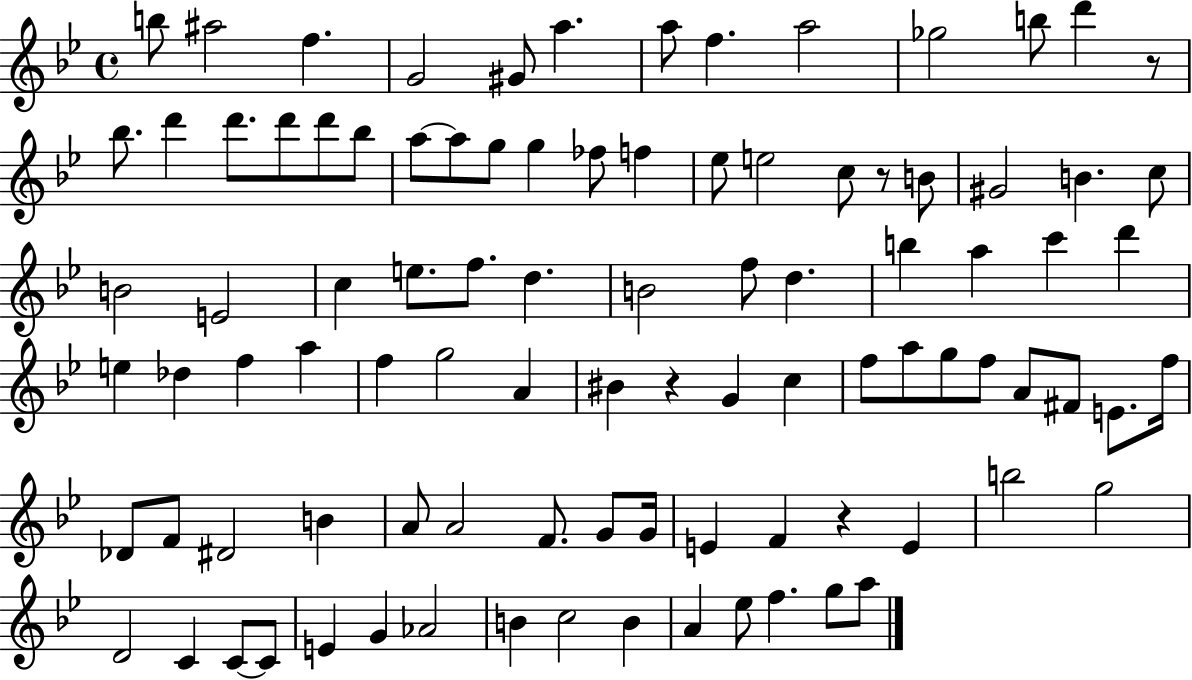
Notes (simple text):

B5/e A#5/h F5/q. G4/h G#4/e A5/q. A5/e F5/q. A5/h Gb5/h B5/e D6/q R/e Bb5/e. D6/q D6/e. D6/e D6/e Bb5/e A5/e A5/e G5/e G5/q Fb5/e F5/q Eb5/e E5/h C5/e R/e B4/e G#4/h B4/q. C5/e B4/h E4/h C5/q E5/e. F5/e. D5/q. B4/h F5/e D5/q. B5/q A5/q C6/q D6/q E5/q Db5/q F5/q A5/q F5/q G5/h A4/q B#4/q R/q G4/q C5/q F5/e A5/e G5/e F5/e A4/e F#4/e E4/e. F5/s Db4/e F4/e D#4/h B4/q A4/e A4/h F4/e. G4/e G4/s E4/q F4/q R/q E4/q B5/h G5/h D4/h C4/q C4/e C4/e E4/q G4/q Ab4/h B4/q C5/h B4/q A4/q Eb5/e F5/q. G5/e A5/e